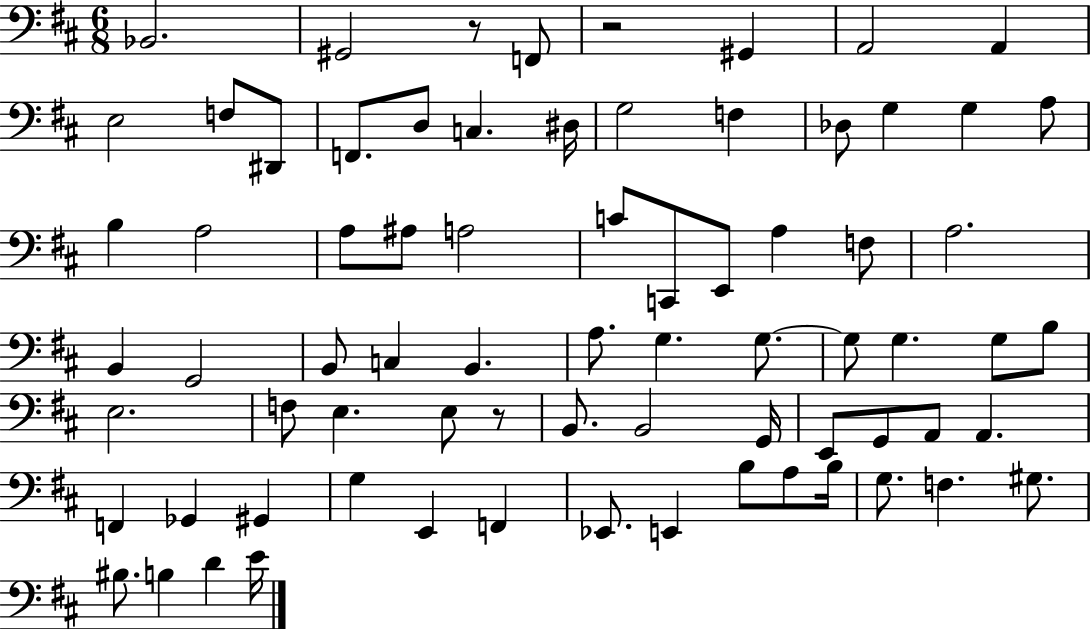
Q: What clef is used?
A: bass